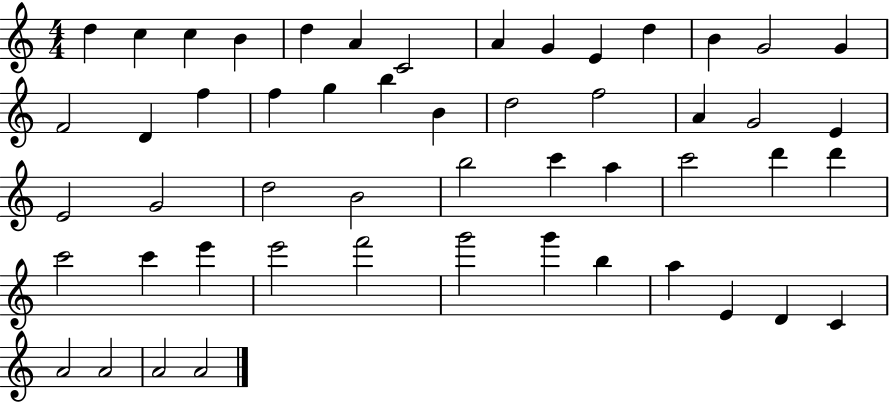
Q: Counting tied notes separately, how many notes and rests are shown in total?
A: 52